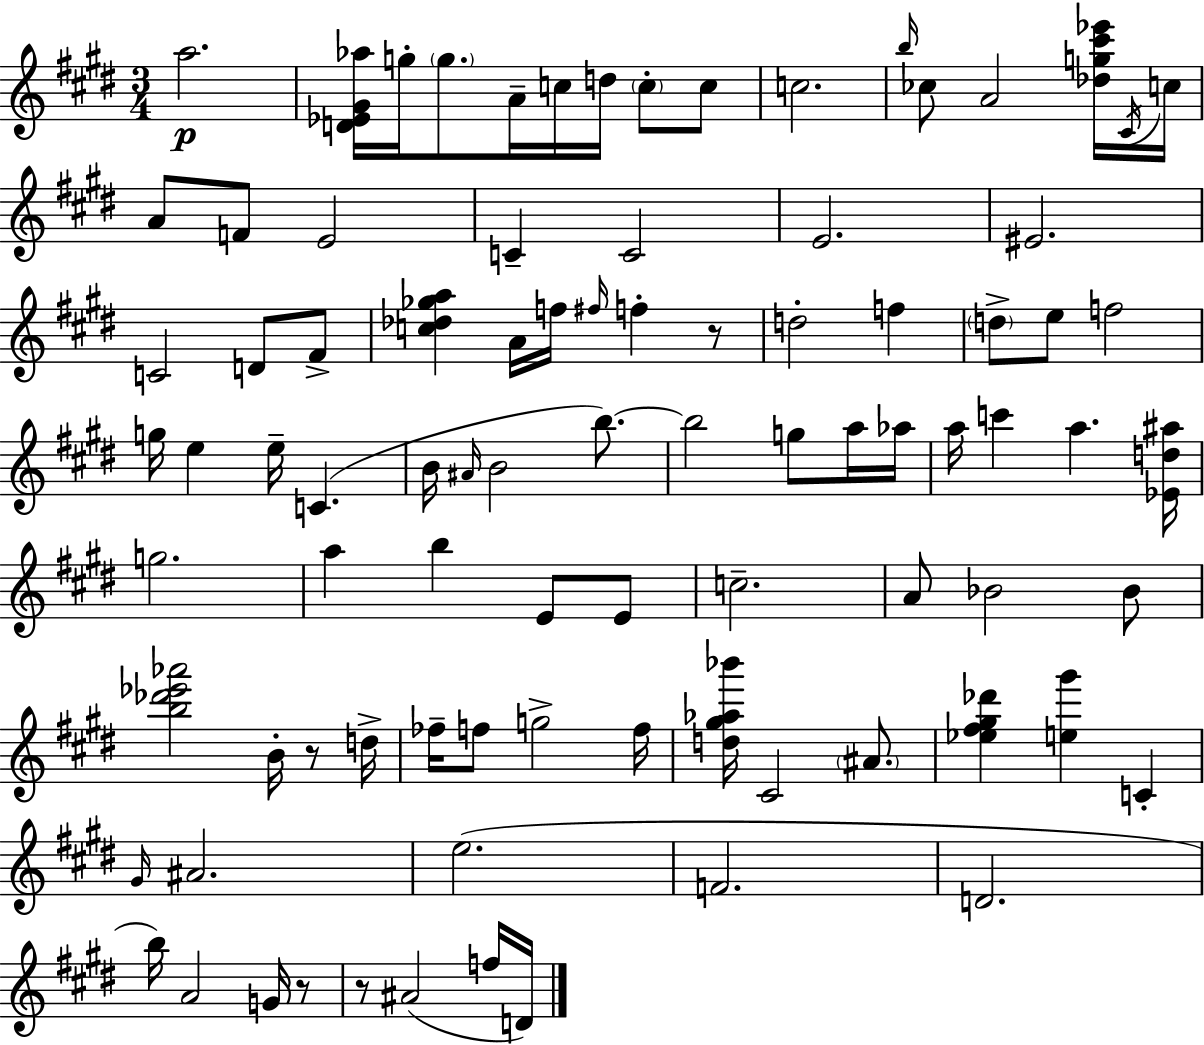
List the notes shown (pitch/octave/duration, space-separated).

A5/h. [D4,Eb4,G#4,Ab5]/s G5/s G5/e. A4/s C5/s D5/s C5/e C5/e C5/h. {B5/s} Cb5/e A4/h [Db5,G5,C#6,Eb6]/s {C#4/s} C5/s A4/e F4/e E4/h C4/q C4/h E4/h. E#4/h. C4/h D4/e F#4/e [C5,Db5,Gb5,A5]/q A4/s F5/s {F#5/s} F5/q R/e D5/h F5/q D5/e E5/e F5/h G5/s E5/q E5/s C4/q. B4/s {A#4/s} B4/h B5/e. B5/h G5/e A5/s Ab5/s A5/s C6/q A5/q. [Eb4,D5,A#5]/s G5/h. A5/q B5/q E4/e E4/e C5/h. A4/e Bb4/h Bb4/e [B5,Db6,Eb6,Ab6]/h B4/s R/e D5/s Fb5/s F5/e G5/h F5/s [D5,G#5,Ab5,Bb6]/s C#4/h A#4/e. [Eb5,F#5,G#5,Db6]/q [E5,G#6]/q C4/q {G#4/s} A#4/h. E5/h. F4/h. D4/h. B5/s A4/h G4/s R/e R/e A#4/h F5/s D4/s